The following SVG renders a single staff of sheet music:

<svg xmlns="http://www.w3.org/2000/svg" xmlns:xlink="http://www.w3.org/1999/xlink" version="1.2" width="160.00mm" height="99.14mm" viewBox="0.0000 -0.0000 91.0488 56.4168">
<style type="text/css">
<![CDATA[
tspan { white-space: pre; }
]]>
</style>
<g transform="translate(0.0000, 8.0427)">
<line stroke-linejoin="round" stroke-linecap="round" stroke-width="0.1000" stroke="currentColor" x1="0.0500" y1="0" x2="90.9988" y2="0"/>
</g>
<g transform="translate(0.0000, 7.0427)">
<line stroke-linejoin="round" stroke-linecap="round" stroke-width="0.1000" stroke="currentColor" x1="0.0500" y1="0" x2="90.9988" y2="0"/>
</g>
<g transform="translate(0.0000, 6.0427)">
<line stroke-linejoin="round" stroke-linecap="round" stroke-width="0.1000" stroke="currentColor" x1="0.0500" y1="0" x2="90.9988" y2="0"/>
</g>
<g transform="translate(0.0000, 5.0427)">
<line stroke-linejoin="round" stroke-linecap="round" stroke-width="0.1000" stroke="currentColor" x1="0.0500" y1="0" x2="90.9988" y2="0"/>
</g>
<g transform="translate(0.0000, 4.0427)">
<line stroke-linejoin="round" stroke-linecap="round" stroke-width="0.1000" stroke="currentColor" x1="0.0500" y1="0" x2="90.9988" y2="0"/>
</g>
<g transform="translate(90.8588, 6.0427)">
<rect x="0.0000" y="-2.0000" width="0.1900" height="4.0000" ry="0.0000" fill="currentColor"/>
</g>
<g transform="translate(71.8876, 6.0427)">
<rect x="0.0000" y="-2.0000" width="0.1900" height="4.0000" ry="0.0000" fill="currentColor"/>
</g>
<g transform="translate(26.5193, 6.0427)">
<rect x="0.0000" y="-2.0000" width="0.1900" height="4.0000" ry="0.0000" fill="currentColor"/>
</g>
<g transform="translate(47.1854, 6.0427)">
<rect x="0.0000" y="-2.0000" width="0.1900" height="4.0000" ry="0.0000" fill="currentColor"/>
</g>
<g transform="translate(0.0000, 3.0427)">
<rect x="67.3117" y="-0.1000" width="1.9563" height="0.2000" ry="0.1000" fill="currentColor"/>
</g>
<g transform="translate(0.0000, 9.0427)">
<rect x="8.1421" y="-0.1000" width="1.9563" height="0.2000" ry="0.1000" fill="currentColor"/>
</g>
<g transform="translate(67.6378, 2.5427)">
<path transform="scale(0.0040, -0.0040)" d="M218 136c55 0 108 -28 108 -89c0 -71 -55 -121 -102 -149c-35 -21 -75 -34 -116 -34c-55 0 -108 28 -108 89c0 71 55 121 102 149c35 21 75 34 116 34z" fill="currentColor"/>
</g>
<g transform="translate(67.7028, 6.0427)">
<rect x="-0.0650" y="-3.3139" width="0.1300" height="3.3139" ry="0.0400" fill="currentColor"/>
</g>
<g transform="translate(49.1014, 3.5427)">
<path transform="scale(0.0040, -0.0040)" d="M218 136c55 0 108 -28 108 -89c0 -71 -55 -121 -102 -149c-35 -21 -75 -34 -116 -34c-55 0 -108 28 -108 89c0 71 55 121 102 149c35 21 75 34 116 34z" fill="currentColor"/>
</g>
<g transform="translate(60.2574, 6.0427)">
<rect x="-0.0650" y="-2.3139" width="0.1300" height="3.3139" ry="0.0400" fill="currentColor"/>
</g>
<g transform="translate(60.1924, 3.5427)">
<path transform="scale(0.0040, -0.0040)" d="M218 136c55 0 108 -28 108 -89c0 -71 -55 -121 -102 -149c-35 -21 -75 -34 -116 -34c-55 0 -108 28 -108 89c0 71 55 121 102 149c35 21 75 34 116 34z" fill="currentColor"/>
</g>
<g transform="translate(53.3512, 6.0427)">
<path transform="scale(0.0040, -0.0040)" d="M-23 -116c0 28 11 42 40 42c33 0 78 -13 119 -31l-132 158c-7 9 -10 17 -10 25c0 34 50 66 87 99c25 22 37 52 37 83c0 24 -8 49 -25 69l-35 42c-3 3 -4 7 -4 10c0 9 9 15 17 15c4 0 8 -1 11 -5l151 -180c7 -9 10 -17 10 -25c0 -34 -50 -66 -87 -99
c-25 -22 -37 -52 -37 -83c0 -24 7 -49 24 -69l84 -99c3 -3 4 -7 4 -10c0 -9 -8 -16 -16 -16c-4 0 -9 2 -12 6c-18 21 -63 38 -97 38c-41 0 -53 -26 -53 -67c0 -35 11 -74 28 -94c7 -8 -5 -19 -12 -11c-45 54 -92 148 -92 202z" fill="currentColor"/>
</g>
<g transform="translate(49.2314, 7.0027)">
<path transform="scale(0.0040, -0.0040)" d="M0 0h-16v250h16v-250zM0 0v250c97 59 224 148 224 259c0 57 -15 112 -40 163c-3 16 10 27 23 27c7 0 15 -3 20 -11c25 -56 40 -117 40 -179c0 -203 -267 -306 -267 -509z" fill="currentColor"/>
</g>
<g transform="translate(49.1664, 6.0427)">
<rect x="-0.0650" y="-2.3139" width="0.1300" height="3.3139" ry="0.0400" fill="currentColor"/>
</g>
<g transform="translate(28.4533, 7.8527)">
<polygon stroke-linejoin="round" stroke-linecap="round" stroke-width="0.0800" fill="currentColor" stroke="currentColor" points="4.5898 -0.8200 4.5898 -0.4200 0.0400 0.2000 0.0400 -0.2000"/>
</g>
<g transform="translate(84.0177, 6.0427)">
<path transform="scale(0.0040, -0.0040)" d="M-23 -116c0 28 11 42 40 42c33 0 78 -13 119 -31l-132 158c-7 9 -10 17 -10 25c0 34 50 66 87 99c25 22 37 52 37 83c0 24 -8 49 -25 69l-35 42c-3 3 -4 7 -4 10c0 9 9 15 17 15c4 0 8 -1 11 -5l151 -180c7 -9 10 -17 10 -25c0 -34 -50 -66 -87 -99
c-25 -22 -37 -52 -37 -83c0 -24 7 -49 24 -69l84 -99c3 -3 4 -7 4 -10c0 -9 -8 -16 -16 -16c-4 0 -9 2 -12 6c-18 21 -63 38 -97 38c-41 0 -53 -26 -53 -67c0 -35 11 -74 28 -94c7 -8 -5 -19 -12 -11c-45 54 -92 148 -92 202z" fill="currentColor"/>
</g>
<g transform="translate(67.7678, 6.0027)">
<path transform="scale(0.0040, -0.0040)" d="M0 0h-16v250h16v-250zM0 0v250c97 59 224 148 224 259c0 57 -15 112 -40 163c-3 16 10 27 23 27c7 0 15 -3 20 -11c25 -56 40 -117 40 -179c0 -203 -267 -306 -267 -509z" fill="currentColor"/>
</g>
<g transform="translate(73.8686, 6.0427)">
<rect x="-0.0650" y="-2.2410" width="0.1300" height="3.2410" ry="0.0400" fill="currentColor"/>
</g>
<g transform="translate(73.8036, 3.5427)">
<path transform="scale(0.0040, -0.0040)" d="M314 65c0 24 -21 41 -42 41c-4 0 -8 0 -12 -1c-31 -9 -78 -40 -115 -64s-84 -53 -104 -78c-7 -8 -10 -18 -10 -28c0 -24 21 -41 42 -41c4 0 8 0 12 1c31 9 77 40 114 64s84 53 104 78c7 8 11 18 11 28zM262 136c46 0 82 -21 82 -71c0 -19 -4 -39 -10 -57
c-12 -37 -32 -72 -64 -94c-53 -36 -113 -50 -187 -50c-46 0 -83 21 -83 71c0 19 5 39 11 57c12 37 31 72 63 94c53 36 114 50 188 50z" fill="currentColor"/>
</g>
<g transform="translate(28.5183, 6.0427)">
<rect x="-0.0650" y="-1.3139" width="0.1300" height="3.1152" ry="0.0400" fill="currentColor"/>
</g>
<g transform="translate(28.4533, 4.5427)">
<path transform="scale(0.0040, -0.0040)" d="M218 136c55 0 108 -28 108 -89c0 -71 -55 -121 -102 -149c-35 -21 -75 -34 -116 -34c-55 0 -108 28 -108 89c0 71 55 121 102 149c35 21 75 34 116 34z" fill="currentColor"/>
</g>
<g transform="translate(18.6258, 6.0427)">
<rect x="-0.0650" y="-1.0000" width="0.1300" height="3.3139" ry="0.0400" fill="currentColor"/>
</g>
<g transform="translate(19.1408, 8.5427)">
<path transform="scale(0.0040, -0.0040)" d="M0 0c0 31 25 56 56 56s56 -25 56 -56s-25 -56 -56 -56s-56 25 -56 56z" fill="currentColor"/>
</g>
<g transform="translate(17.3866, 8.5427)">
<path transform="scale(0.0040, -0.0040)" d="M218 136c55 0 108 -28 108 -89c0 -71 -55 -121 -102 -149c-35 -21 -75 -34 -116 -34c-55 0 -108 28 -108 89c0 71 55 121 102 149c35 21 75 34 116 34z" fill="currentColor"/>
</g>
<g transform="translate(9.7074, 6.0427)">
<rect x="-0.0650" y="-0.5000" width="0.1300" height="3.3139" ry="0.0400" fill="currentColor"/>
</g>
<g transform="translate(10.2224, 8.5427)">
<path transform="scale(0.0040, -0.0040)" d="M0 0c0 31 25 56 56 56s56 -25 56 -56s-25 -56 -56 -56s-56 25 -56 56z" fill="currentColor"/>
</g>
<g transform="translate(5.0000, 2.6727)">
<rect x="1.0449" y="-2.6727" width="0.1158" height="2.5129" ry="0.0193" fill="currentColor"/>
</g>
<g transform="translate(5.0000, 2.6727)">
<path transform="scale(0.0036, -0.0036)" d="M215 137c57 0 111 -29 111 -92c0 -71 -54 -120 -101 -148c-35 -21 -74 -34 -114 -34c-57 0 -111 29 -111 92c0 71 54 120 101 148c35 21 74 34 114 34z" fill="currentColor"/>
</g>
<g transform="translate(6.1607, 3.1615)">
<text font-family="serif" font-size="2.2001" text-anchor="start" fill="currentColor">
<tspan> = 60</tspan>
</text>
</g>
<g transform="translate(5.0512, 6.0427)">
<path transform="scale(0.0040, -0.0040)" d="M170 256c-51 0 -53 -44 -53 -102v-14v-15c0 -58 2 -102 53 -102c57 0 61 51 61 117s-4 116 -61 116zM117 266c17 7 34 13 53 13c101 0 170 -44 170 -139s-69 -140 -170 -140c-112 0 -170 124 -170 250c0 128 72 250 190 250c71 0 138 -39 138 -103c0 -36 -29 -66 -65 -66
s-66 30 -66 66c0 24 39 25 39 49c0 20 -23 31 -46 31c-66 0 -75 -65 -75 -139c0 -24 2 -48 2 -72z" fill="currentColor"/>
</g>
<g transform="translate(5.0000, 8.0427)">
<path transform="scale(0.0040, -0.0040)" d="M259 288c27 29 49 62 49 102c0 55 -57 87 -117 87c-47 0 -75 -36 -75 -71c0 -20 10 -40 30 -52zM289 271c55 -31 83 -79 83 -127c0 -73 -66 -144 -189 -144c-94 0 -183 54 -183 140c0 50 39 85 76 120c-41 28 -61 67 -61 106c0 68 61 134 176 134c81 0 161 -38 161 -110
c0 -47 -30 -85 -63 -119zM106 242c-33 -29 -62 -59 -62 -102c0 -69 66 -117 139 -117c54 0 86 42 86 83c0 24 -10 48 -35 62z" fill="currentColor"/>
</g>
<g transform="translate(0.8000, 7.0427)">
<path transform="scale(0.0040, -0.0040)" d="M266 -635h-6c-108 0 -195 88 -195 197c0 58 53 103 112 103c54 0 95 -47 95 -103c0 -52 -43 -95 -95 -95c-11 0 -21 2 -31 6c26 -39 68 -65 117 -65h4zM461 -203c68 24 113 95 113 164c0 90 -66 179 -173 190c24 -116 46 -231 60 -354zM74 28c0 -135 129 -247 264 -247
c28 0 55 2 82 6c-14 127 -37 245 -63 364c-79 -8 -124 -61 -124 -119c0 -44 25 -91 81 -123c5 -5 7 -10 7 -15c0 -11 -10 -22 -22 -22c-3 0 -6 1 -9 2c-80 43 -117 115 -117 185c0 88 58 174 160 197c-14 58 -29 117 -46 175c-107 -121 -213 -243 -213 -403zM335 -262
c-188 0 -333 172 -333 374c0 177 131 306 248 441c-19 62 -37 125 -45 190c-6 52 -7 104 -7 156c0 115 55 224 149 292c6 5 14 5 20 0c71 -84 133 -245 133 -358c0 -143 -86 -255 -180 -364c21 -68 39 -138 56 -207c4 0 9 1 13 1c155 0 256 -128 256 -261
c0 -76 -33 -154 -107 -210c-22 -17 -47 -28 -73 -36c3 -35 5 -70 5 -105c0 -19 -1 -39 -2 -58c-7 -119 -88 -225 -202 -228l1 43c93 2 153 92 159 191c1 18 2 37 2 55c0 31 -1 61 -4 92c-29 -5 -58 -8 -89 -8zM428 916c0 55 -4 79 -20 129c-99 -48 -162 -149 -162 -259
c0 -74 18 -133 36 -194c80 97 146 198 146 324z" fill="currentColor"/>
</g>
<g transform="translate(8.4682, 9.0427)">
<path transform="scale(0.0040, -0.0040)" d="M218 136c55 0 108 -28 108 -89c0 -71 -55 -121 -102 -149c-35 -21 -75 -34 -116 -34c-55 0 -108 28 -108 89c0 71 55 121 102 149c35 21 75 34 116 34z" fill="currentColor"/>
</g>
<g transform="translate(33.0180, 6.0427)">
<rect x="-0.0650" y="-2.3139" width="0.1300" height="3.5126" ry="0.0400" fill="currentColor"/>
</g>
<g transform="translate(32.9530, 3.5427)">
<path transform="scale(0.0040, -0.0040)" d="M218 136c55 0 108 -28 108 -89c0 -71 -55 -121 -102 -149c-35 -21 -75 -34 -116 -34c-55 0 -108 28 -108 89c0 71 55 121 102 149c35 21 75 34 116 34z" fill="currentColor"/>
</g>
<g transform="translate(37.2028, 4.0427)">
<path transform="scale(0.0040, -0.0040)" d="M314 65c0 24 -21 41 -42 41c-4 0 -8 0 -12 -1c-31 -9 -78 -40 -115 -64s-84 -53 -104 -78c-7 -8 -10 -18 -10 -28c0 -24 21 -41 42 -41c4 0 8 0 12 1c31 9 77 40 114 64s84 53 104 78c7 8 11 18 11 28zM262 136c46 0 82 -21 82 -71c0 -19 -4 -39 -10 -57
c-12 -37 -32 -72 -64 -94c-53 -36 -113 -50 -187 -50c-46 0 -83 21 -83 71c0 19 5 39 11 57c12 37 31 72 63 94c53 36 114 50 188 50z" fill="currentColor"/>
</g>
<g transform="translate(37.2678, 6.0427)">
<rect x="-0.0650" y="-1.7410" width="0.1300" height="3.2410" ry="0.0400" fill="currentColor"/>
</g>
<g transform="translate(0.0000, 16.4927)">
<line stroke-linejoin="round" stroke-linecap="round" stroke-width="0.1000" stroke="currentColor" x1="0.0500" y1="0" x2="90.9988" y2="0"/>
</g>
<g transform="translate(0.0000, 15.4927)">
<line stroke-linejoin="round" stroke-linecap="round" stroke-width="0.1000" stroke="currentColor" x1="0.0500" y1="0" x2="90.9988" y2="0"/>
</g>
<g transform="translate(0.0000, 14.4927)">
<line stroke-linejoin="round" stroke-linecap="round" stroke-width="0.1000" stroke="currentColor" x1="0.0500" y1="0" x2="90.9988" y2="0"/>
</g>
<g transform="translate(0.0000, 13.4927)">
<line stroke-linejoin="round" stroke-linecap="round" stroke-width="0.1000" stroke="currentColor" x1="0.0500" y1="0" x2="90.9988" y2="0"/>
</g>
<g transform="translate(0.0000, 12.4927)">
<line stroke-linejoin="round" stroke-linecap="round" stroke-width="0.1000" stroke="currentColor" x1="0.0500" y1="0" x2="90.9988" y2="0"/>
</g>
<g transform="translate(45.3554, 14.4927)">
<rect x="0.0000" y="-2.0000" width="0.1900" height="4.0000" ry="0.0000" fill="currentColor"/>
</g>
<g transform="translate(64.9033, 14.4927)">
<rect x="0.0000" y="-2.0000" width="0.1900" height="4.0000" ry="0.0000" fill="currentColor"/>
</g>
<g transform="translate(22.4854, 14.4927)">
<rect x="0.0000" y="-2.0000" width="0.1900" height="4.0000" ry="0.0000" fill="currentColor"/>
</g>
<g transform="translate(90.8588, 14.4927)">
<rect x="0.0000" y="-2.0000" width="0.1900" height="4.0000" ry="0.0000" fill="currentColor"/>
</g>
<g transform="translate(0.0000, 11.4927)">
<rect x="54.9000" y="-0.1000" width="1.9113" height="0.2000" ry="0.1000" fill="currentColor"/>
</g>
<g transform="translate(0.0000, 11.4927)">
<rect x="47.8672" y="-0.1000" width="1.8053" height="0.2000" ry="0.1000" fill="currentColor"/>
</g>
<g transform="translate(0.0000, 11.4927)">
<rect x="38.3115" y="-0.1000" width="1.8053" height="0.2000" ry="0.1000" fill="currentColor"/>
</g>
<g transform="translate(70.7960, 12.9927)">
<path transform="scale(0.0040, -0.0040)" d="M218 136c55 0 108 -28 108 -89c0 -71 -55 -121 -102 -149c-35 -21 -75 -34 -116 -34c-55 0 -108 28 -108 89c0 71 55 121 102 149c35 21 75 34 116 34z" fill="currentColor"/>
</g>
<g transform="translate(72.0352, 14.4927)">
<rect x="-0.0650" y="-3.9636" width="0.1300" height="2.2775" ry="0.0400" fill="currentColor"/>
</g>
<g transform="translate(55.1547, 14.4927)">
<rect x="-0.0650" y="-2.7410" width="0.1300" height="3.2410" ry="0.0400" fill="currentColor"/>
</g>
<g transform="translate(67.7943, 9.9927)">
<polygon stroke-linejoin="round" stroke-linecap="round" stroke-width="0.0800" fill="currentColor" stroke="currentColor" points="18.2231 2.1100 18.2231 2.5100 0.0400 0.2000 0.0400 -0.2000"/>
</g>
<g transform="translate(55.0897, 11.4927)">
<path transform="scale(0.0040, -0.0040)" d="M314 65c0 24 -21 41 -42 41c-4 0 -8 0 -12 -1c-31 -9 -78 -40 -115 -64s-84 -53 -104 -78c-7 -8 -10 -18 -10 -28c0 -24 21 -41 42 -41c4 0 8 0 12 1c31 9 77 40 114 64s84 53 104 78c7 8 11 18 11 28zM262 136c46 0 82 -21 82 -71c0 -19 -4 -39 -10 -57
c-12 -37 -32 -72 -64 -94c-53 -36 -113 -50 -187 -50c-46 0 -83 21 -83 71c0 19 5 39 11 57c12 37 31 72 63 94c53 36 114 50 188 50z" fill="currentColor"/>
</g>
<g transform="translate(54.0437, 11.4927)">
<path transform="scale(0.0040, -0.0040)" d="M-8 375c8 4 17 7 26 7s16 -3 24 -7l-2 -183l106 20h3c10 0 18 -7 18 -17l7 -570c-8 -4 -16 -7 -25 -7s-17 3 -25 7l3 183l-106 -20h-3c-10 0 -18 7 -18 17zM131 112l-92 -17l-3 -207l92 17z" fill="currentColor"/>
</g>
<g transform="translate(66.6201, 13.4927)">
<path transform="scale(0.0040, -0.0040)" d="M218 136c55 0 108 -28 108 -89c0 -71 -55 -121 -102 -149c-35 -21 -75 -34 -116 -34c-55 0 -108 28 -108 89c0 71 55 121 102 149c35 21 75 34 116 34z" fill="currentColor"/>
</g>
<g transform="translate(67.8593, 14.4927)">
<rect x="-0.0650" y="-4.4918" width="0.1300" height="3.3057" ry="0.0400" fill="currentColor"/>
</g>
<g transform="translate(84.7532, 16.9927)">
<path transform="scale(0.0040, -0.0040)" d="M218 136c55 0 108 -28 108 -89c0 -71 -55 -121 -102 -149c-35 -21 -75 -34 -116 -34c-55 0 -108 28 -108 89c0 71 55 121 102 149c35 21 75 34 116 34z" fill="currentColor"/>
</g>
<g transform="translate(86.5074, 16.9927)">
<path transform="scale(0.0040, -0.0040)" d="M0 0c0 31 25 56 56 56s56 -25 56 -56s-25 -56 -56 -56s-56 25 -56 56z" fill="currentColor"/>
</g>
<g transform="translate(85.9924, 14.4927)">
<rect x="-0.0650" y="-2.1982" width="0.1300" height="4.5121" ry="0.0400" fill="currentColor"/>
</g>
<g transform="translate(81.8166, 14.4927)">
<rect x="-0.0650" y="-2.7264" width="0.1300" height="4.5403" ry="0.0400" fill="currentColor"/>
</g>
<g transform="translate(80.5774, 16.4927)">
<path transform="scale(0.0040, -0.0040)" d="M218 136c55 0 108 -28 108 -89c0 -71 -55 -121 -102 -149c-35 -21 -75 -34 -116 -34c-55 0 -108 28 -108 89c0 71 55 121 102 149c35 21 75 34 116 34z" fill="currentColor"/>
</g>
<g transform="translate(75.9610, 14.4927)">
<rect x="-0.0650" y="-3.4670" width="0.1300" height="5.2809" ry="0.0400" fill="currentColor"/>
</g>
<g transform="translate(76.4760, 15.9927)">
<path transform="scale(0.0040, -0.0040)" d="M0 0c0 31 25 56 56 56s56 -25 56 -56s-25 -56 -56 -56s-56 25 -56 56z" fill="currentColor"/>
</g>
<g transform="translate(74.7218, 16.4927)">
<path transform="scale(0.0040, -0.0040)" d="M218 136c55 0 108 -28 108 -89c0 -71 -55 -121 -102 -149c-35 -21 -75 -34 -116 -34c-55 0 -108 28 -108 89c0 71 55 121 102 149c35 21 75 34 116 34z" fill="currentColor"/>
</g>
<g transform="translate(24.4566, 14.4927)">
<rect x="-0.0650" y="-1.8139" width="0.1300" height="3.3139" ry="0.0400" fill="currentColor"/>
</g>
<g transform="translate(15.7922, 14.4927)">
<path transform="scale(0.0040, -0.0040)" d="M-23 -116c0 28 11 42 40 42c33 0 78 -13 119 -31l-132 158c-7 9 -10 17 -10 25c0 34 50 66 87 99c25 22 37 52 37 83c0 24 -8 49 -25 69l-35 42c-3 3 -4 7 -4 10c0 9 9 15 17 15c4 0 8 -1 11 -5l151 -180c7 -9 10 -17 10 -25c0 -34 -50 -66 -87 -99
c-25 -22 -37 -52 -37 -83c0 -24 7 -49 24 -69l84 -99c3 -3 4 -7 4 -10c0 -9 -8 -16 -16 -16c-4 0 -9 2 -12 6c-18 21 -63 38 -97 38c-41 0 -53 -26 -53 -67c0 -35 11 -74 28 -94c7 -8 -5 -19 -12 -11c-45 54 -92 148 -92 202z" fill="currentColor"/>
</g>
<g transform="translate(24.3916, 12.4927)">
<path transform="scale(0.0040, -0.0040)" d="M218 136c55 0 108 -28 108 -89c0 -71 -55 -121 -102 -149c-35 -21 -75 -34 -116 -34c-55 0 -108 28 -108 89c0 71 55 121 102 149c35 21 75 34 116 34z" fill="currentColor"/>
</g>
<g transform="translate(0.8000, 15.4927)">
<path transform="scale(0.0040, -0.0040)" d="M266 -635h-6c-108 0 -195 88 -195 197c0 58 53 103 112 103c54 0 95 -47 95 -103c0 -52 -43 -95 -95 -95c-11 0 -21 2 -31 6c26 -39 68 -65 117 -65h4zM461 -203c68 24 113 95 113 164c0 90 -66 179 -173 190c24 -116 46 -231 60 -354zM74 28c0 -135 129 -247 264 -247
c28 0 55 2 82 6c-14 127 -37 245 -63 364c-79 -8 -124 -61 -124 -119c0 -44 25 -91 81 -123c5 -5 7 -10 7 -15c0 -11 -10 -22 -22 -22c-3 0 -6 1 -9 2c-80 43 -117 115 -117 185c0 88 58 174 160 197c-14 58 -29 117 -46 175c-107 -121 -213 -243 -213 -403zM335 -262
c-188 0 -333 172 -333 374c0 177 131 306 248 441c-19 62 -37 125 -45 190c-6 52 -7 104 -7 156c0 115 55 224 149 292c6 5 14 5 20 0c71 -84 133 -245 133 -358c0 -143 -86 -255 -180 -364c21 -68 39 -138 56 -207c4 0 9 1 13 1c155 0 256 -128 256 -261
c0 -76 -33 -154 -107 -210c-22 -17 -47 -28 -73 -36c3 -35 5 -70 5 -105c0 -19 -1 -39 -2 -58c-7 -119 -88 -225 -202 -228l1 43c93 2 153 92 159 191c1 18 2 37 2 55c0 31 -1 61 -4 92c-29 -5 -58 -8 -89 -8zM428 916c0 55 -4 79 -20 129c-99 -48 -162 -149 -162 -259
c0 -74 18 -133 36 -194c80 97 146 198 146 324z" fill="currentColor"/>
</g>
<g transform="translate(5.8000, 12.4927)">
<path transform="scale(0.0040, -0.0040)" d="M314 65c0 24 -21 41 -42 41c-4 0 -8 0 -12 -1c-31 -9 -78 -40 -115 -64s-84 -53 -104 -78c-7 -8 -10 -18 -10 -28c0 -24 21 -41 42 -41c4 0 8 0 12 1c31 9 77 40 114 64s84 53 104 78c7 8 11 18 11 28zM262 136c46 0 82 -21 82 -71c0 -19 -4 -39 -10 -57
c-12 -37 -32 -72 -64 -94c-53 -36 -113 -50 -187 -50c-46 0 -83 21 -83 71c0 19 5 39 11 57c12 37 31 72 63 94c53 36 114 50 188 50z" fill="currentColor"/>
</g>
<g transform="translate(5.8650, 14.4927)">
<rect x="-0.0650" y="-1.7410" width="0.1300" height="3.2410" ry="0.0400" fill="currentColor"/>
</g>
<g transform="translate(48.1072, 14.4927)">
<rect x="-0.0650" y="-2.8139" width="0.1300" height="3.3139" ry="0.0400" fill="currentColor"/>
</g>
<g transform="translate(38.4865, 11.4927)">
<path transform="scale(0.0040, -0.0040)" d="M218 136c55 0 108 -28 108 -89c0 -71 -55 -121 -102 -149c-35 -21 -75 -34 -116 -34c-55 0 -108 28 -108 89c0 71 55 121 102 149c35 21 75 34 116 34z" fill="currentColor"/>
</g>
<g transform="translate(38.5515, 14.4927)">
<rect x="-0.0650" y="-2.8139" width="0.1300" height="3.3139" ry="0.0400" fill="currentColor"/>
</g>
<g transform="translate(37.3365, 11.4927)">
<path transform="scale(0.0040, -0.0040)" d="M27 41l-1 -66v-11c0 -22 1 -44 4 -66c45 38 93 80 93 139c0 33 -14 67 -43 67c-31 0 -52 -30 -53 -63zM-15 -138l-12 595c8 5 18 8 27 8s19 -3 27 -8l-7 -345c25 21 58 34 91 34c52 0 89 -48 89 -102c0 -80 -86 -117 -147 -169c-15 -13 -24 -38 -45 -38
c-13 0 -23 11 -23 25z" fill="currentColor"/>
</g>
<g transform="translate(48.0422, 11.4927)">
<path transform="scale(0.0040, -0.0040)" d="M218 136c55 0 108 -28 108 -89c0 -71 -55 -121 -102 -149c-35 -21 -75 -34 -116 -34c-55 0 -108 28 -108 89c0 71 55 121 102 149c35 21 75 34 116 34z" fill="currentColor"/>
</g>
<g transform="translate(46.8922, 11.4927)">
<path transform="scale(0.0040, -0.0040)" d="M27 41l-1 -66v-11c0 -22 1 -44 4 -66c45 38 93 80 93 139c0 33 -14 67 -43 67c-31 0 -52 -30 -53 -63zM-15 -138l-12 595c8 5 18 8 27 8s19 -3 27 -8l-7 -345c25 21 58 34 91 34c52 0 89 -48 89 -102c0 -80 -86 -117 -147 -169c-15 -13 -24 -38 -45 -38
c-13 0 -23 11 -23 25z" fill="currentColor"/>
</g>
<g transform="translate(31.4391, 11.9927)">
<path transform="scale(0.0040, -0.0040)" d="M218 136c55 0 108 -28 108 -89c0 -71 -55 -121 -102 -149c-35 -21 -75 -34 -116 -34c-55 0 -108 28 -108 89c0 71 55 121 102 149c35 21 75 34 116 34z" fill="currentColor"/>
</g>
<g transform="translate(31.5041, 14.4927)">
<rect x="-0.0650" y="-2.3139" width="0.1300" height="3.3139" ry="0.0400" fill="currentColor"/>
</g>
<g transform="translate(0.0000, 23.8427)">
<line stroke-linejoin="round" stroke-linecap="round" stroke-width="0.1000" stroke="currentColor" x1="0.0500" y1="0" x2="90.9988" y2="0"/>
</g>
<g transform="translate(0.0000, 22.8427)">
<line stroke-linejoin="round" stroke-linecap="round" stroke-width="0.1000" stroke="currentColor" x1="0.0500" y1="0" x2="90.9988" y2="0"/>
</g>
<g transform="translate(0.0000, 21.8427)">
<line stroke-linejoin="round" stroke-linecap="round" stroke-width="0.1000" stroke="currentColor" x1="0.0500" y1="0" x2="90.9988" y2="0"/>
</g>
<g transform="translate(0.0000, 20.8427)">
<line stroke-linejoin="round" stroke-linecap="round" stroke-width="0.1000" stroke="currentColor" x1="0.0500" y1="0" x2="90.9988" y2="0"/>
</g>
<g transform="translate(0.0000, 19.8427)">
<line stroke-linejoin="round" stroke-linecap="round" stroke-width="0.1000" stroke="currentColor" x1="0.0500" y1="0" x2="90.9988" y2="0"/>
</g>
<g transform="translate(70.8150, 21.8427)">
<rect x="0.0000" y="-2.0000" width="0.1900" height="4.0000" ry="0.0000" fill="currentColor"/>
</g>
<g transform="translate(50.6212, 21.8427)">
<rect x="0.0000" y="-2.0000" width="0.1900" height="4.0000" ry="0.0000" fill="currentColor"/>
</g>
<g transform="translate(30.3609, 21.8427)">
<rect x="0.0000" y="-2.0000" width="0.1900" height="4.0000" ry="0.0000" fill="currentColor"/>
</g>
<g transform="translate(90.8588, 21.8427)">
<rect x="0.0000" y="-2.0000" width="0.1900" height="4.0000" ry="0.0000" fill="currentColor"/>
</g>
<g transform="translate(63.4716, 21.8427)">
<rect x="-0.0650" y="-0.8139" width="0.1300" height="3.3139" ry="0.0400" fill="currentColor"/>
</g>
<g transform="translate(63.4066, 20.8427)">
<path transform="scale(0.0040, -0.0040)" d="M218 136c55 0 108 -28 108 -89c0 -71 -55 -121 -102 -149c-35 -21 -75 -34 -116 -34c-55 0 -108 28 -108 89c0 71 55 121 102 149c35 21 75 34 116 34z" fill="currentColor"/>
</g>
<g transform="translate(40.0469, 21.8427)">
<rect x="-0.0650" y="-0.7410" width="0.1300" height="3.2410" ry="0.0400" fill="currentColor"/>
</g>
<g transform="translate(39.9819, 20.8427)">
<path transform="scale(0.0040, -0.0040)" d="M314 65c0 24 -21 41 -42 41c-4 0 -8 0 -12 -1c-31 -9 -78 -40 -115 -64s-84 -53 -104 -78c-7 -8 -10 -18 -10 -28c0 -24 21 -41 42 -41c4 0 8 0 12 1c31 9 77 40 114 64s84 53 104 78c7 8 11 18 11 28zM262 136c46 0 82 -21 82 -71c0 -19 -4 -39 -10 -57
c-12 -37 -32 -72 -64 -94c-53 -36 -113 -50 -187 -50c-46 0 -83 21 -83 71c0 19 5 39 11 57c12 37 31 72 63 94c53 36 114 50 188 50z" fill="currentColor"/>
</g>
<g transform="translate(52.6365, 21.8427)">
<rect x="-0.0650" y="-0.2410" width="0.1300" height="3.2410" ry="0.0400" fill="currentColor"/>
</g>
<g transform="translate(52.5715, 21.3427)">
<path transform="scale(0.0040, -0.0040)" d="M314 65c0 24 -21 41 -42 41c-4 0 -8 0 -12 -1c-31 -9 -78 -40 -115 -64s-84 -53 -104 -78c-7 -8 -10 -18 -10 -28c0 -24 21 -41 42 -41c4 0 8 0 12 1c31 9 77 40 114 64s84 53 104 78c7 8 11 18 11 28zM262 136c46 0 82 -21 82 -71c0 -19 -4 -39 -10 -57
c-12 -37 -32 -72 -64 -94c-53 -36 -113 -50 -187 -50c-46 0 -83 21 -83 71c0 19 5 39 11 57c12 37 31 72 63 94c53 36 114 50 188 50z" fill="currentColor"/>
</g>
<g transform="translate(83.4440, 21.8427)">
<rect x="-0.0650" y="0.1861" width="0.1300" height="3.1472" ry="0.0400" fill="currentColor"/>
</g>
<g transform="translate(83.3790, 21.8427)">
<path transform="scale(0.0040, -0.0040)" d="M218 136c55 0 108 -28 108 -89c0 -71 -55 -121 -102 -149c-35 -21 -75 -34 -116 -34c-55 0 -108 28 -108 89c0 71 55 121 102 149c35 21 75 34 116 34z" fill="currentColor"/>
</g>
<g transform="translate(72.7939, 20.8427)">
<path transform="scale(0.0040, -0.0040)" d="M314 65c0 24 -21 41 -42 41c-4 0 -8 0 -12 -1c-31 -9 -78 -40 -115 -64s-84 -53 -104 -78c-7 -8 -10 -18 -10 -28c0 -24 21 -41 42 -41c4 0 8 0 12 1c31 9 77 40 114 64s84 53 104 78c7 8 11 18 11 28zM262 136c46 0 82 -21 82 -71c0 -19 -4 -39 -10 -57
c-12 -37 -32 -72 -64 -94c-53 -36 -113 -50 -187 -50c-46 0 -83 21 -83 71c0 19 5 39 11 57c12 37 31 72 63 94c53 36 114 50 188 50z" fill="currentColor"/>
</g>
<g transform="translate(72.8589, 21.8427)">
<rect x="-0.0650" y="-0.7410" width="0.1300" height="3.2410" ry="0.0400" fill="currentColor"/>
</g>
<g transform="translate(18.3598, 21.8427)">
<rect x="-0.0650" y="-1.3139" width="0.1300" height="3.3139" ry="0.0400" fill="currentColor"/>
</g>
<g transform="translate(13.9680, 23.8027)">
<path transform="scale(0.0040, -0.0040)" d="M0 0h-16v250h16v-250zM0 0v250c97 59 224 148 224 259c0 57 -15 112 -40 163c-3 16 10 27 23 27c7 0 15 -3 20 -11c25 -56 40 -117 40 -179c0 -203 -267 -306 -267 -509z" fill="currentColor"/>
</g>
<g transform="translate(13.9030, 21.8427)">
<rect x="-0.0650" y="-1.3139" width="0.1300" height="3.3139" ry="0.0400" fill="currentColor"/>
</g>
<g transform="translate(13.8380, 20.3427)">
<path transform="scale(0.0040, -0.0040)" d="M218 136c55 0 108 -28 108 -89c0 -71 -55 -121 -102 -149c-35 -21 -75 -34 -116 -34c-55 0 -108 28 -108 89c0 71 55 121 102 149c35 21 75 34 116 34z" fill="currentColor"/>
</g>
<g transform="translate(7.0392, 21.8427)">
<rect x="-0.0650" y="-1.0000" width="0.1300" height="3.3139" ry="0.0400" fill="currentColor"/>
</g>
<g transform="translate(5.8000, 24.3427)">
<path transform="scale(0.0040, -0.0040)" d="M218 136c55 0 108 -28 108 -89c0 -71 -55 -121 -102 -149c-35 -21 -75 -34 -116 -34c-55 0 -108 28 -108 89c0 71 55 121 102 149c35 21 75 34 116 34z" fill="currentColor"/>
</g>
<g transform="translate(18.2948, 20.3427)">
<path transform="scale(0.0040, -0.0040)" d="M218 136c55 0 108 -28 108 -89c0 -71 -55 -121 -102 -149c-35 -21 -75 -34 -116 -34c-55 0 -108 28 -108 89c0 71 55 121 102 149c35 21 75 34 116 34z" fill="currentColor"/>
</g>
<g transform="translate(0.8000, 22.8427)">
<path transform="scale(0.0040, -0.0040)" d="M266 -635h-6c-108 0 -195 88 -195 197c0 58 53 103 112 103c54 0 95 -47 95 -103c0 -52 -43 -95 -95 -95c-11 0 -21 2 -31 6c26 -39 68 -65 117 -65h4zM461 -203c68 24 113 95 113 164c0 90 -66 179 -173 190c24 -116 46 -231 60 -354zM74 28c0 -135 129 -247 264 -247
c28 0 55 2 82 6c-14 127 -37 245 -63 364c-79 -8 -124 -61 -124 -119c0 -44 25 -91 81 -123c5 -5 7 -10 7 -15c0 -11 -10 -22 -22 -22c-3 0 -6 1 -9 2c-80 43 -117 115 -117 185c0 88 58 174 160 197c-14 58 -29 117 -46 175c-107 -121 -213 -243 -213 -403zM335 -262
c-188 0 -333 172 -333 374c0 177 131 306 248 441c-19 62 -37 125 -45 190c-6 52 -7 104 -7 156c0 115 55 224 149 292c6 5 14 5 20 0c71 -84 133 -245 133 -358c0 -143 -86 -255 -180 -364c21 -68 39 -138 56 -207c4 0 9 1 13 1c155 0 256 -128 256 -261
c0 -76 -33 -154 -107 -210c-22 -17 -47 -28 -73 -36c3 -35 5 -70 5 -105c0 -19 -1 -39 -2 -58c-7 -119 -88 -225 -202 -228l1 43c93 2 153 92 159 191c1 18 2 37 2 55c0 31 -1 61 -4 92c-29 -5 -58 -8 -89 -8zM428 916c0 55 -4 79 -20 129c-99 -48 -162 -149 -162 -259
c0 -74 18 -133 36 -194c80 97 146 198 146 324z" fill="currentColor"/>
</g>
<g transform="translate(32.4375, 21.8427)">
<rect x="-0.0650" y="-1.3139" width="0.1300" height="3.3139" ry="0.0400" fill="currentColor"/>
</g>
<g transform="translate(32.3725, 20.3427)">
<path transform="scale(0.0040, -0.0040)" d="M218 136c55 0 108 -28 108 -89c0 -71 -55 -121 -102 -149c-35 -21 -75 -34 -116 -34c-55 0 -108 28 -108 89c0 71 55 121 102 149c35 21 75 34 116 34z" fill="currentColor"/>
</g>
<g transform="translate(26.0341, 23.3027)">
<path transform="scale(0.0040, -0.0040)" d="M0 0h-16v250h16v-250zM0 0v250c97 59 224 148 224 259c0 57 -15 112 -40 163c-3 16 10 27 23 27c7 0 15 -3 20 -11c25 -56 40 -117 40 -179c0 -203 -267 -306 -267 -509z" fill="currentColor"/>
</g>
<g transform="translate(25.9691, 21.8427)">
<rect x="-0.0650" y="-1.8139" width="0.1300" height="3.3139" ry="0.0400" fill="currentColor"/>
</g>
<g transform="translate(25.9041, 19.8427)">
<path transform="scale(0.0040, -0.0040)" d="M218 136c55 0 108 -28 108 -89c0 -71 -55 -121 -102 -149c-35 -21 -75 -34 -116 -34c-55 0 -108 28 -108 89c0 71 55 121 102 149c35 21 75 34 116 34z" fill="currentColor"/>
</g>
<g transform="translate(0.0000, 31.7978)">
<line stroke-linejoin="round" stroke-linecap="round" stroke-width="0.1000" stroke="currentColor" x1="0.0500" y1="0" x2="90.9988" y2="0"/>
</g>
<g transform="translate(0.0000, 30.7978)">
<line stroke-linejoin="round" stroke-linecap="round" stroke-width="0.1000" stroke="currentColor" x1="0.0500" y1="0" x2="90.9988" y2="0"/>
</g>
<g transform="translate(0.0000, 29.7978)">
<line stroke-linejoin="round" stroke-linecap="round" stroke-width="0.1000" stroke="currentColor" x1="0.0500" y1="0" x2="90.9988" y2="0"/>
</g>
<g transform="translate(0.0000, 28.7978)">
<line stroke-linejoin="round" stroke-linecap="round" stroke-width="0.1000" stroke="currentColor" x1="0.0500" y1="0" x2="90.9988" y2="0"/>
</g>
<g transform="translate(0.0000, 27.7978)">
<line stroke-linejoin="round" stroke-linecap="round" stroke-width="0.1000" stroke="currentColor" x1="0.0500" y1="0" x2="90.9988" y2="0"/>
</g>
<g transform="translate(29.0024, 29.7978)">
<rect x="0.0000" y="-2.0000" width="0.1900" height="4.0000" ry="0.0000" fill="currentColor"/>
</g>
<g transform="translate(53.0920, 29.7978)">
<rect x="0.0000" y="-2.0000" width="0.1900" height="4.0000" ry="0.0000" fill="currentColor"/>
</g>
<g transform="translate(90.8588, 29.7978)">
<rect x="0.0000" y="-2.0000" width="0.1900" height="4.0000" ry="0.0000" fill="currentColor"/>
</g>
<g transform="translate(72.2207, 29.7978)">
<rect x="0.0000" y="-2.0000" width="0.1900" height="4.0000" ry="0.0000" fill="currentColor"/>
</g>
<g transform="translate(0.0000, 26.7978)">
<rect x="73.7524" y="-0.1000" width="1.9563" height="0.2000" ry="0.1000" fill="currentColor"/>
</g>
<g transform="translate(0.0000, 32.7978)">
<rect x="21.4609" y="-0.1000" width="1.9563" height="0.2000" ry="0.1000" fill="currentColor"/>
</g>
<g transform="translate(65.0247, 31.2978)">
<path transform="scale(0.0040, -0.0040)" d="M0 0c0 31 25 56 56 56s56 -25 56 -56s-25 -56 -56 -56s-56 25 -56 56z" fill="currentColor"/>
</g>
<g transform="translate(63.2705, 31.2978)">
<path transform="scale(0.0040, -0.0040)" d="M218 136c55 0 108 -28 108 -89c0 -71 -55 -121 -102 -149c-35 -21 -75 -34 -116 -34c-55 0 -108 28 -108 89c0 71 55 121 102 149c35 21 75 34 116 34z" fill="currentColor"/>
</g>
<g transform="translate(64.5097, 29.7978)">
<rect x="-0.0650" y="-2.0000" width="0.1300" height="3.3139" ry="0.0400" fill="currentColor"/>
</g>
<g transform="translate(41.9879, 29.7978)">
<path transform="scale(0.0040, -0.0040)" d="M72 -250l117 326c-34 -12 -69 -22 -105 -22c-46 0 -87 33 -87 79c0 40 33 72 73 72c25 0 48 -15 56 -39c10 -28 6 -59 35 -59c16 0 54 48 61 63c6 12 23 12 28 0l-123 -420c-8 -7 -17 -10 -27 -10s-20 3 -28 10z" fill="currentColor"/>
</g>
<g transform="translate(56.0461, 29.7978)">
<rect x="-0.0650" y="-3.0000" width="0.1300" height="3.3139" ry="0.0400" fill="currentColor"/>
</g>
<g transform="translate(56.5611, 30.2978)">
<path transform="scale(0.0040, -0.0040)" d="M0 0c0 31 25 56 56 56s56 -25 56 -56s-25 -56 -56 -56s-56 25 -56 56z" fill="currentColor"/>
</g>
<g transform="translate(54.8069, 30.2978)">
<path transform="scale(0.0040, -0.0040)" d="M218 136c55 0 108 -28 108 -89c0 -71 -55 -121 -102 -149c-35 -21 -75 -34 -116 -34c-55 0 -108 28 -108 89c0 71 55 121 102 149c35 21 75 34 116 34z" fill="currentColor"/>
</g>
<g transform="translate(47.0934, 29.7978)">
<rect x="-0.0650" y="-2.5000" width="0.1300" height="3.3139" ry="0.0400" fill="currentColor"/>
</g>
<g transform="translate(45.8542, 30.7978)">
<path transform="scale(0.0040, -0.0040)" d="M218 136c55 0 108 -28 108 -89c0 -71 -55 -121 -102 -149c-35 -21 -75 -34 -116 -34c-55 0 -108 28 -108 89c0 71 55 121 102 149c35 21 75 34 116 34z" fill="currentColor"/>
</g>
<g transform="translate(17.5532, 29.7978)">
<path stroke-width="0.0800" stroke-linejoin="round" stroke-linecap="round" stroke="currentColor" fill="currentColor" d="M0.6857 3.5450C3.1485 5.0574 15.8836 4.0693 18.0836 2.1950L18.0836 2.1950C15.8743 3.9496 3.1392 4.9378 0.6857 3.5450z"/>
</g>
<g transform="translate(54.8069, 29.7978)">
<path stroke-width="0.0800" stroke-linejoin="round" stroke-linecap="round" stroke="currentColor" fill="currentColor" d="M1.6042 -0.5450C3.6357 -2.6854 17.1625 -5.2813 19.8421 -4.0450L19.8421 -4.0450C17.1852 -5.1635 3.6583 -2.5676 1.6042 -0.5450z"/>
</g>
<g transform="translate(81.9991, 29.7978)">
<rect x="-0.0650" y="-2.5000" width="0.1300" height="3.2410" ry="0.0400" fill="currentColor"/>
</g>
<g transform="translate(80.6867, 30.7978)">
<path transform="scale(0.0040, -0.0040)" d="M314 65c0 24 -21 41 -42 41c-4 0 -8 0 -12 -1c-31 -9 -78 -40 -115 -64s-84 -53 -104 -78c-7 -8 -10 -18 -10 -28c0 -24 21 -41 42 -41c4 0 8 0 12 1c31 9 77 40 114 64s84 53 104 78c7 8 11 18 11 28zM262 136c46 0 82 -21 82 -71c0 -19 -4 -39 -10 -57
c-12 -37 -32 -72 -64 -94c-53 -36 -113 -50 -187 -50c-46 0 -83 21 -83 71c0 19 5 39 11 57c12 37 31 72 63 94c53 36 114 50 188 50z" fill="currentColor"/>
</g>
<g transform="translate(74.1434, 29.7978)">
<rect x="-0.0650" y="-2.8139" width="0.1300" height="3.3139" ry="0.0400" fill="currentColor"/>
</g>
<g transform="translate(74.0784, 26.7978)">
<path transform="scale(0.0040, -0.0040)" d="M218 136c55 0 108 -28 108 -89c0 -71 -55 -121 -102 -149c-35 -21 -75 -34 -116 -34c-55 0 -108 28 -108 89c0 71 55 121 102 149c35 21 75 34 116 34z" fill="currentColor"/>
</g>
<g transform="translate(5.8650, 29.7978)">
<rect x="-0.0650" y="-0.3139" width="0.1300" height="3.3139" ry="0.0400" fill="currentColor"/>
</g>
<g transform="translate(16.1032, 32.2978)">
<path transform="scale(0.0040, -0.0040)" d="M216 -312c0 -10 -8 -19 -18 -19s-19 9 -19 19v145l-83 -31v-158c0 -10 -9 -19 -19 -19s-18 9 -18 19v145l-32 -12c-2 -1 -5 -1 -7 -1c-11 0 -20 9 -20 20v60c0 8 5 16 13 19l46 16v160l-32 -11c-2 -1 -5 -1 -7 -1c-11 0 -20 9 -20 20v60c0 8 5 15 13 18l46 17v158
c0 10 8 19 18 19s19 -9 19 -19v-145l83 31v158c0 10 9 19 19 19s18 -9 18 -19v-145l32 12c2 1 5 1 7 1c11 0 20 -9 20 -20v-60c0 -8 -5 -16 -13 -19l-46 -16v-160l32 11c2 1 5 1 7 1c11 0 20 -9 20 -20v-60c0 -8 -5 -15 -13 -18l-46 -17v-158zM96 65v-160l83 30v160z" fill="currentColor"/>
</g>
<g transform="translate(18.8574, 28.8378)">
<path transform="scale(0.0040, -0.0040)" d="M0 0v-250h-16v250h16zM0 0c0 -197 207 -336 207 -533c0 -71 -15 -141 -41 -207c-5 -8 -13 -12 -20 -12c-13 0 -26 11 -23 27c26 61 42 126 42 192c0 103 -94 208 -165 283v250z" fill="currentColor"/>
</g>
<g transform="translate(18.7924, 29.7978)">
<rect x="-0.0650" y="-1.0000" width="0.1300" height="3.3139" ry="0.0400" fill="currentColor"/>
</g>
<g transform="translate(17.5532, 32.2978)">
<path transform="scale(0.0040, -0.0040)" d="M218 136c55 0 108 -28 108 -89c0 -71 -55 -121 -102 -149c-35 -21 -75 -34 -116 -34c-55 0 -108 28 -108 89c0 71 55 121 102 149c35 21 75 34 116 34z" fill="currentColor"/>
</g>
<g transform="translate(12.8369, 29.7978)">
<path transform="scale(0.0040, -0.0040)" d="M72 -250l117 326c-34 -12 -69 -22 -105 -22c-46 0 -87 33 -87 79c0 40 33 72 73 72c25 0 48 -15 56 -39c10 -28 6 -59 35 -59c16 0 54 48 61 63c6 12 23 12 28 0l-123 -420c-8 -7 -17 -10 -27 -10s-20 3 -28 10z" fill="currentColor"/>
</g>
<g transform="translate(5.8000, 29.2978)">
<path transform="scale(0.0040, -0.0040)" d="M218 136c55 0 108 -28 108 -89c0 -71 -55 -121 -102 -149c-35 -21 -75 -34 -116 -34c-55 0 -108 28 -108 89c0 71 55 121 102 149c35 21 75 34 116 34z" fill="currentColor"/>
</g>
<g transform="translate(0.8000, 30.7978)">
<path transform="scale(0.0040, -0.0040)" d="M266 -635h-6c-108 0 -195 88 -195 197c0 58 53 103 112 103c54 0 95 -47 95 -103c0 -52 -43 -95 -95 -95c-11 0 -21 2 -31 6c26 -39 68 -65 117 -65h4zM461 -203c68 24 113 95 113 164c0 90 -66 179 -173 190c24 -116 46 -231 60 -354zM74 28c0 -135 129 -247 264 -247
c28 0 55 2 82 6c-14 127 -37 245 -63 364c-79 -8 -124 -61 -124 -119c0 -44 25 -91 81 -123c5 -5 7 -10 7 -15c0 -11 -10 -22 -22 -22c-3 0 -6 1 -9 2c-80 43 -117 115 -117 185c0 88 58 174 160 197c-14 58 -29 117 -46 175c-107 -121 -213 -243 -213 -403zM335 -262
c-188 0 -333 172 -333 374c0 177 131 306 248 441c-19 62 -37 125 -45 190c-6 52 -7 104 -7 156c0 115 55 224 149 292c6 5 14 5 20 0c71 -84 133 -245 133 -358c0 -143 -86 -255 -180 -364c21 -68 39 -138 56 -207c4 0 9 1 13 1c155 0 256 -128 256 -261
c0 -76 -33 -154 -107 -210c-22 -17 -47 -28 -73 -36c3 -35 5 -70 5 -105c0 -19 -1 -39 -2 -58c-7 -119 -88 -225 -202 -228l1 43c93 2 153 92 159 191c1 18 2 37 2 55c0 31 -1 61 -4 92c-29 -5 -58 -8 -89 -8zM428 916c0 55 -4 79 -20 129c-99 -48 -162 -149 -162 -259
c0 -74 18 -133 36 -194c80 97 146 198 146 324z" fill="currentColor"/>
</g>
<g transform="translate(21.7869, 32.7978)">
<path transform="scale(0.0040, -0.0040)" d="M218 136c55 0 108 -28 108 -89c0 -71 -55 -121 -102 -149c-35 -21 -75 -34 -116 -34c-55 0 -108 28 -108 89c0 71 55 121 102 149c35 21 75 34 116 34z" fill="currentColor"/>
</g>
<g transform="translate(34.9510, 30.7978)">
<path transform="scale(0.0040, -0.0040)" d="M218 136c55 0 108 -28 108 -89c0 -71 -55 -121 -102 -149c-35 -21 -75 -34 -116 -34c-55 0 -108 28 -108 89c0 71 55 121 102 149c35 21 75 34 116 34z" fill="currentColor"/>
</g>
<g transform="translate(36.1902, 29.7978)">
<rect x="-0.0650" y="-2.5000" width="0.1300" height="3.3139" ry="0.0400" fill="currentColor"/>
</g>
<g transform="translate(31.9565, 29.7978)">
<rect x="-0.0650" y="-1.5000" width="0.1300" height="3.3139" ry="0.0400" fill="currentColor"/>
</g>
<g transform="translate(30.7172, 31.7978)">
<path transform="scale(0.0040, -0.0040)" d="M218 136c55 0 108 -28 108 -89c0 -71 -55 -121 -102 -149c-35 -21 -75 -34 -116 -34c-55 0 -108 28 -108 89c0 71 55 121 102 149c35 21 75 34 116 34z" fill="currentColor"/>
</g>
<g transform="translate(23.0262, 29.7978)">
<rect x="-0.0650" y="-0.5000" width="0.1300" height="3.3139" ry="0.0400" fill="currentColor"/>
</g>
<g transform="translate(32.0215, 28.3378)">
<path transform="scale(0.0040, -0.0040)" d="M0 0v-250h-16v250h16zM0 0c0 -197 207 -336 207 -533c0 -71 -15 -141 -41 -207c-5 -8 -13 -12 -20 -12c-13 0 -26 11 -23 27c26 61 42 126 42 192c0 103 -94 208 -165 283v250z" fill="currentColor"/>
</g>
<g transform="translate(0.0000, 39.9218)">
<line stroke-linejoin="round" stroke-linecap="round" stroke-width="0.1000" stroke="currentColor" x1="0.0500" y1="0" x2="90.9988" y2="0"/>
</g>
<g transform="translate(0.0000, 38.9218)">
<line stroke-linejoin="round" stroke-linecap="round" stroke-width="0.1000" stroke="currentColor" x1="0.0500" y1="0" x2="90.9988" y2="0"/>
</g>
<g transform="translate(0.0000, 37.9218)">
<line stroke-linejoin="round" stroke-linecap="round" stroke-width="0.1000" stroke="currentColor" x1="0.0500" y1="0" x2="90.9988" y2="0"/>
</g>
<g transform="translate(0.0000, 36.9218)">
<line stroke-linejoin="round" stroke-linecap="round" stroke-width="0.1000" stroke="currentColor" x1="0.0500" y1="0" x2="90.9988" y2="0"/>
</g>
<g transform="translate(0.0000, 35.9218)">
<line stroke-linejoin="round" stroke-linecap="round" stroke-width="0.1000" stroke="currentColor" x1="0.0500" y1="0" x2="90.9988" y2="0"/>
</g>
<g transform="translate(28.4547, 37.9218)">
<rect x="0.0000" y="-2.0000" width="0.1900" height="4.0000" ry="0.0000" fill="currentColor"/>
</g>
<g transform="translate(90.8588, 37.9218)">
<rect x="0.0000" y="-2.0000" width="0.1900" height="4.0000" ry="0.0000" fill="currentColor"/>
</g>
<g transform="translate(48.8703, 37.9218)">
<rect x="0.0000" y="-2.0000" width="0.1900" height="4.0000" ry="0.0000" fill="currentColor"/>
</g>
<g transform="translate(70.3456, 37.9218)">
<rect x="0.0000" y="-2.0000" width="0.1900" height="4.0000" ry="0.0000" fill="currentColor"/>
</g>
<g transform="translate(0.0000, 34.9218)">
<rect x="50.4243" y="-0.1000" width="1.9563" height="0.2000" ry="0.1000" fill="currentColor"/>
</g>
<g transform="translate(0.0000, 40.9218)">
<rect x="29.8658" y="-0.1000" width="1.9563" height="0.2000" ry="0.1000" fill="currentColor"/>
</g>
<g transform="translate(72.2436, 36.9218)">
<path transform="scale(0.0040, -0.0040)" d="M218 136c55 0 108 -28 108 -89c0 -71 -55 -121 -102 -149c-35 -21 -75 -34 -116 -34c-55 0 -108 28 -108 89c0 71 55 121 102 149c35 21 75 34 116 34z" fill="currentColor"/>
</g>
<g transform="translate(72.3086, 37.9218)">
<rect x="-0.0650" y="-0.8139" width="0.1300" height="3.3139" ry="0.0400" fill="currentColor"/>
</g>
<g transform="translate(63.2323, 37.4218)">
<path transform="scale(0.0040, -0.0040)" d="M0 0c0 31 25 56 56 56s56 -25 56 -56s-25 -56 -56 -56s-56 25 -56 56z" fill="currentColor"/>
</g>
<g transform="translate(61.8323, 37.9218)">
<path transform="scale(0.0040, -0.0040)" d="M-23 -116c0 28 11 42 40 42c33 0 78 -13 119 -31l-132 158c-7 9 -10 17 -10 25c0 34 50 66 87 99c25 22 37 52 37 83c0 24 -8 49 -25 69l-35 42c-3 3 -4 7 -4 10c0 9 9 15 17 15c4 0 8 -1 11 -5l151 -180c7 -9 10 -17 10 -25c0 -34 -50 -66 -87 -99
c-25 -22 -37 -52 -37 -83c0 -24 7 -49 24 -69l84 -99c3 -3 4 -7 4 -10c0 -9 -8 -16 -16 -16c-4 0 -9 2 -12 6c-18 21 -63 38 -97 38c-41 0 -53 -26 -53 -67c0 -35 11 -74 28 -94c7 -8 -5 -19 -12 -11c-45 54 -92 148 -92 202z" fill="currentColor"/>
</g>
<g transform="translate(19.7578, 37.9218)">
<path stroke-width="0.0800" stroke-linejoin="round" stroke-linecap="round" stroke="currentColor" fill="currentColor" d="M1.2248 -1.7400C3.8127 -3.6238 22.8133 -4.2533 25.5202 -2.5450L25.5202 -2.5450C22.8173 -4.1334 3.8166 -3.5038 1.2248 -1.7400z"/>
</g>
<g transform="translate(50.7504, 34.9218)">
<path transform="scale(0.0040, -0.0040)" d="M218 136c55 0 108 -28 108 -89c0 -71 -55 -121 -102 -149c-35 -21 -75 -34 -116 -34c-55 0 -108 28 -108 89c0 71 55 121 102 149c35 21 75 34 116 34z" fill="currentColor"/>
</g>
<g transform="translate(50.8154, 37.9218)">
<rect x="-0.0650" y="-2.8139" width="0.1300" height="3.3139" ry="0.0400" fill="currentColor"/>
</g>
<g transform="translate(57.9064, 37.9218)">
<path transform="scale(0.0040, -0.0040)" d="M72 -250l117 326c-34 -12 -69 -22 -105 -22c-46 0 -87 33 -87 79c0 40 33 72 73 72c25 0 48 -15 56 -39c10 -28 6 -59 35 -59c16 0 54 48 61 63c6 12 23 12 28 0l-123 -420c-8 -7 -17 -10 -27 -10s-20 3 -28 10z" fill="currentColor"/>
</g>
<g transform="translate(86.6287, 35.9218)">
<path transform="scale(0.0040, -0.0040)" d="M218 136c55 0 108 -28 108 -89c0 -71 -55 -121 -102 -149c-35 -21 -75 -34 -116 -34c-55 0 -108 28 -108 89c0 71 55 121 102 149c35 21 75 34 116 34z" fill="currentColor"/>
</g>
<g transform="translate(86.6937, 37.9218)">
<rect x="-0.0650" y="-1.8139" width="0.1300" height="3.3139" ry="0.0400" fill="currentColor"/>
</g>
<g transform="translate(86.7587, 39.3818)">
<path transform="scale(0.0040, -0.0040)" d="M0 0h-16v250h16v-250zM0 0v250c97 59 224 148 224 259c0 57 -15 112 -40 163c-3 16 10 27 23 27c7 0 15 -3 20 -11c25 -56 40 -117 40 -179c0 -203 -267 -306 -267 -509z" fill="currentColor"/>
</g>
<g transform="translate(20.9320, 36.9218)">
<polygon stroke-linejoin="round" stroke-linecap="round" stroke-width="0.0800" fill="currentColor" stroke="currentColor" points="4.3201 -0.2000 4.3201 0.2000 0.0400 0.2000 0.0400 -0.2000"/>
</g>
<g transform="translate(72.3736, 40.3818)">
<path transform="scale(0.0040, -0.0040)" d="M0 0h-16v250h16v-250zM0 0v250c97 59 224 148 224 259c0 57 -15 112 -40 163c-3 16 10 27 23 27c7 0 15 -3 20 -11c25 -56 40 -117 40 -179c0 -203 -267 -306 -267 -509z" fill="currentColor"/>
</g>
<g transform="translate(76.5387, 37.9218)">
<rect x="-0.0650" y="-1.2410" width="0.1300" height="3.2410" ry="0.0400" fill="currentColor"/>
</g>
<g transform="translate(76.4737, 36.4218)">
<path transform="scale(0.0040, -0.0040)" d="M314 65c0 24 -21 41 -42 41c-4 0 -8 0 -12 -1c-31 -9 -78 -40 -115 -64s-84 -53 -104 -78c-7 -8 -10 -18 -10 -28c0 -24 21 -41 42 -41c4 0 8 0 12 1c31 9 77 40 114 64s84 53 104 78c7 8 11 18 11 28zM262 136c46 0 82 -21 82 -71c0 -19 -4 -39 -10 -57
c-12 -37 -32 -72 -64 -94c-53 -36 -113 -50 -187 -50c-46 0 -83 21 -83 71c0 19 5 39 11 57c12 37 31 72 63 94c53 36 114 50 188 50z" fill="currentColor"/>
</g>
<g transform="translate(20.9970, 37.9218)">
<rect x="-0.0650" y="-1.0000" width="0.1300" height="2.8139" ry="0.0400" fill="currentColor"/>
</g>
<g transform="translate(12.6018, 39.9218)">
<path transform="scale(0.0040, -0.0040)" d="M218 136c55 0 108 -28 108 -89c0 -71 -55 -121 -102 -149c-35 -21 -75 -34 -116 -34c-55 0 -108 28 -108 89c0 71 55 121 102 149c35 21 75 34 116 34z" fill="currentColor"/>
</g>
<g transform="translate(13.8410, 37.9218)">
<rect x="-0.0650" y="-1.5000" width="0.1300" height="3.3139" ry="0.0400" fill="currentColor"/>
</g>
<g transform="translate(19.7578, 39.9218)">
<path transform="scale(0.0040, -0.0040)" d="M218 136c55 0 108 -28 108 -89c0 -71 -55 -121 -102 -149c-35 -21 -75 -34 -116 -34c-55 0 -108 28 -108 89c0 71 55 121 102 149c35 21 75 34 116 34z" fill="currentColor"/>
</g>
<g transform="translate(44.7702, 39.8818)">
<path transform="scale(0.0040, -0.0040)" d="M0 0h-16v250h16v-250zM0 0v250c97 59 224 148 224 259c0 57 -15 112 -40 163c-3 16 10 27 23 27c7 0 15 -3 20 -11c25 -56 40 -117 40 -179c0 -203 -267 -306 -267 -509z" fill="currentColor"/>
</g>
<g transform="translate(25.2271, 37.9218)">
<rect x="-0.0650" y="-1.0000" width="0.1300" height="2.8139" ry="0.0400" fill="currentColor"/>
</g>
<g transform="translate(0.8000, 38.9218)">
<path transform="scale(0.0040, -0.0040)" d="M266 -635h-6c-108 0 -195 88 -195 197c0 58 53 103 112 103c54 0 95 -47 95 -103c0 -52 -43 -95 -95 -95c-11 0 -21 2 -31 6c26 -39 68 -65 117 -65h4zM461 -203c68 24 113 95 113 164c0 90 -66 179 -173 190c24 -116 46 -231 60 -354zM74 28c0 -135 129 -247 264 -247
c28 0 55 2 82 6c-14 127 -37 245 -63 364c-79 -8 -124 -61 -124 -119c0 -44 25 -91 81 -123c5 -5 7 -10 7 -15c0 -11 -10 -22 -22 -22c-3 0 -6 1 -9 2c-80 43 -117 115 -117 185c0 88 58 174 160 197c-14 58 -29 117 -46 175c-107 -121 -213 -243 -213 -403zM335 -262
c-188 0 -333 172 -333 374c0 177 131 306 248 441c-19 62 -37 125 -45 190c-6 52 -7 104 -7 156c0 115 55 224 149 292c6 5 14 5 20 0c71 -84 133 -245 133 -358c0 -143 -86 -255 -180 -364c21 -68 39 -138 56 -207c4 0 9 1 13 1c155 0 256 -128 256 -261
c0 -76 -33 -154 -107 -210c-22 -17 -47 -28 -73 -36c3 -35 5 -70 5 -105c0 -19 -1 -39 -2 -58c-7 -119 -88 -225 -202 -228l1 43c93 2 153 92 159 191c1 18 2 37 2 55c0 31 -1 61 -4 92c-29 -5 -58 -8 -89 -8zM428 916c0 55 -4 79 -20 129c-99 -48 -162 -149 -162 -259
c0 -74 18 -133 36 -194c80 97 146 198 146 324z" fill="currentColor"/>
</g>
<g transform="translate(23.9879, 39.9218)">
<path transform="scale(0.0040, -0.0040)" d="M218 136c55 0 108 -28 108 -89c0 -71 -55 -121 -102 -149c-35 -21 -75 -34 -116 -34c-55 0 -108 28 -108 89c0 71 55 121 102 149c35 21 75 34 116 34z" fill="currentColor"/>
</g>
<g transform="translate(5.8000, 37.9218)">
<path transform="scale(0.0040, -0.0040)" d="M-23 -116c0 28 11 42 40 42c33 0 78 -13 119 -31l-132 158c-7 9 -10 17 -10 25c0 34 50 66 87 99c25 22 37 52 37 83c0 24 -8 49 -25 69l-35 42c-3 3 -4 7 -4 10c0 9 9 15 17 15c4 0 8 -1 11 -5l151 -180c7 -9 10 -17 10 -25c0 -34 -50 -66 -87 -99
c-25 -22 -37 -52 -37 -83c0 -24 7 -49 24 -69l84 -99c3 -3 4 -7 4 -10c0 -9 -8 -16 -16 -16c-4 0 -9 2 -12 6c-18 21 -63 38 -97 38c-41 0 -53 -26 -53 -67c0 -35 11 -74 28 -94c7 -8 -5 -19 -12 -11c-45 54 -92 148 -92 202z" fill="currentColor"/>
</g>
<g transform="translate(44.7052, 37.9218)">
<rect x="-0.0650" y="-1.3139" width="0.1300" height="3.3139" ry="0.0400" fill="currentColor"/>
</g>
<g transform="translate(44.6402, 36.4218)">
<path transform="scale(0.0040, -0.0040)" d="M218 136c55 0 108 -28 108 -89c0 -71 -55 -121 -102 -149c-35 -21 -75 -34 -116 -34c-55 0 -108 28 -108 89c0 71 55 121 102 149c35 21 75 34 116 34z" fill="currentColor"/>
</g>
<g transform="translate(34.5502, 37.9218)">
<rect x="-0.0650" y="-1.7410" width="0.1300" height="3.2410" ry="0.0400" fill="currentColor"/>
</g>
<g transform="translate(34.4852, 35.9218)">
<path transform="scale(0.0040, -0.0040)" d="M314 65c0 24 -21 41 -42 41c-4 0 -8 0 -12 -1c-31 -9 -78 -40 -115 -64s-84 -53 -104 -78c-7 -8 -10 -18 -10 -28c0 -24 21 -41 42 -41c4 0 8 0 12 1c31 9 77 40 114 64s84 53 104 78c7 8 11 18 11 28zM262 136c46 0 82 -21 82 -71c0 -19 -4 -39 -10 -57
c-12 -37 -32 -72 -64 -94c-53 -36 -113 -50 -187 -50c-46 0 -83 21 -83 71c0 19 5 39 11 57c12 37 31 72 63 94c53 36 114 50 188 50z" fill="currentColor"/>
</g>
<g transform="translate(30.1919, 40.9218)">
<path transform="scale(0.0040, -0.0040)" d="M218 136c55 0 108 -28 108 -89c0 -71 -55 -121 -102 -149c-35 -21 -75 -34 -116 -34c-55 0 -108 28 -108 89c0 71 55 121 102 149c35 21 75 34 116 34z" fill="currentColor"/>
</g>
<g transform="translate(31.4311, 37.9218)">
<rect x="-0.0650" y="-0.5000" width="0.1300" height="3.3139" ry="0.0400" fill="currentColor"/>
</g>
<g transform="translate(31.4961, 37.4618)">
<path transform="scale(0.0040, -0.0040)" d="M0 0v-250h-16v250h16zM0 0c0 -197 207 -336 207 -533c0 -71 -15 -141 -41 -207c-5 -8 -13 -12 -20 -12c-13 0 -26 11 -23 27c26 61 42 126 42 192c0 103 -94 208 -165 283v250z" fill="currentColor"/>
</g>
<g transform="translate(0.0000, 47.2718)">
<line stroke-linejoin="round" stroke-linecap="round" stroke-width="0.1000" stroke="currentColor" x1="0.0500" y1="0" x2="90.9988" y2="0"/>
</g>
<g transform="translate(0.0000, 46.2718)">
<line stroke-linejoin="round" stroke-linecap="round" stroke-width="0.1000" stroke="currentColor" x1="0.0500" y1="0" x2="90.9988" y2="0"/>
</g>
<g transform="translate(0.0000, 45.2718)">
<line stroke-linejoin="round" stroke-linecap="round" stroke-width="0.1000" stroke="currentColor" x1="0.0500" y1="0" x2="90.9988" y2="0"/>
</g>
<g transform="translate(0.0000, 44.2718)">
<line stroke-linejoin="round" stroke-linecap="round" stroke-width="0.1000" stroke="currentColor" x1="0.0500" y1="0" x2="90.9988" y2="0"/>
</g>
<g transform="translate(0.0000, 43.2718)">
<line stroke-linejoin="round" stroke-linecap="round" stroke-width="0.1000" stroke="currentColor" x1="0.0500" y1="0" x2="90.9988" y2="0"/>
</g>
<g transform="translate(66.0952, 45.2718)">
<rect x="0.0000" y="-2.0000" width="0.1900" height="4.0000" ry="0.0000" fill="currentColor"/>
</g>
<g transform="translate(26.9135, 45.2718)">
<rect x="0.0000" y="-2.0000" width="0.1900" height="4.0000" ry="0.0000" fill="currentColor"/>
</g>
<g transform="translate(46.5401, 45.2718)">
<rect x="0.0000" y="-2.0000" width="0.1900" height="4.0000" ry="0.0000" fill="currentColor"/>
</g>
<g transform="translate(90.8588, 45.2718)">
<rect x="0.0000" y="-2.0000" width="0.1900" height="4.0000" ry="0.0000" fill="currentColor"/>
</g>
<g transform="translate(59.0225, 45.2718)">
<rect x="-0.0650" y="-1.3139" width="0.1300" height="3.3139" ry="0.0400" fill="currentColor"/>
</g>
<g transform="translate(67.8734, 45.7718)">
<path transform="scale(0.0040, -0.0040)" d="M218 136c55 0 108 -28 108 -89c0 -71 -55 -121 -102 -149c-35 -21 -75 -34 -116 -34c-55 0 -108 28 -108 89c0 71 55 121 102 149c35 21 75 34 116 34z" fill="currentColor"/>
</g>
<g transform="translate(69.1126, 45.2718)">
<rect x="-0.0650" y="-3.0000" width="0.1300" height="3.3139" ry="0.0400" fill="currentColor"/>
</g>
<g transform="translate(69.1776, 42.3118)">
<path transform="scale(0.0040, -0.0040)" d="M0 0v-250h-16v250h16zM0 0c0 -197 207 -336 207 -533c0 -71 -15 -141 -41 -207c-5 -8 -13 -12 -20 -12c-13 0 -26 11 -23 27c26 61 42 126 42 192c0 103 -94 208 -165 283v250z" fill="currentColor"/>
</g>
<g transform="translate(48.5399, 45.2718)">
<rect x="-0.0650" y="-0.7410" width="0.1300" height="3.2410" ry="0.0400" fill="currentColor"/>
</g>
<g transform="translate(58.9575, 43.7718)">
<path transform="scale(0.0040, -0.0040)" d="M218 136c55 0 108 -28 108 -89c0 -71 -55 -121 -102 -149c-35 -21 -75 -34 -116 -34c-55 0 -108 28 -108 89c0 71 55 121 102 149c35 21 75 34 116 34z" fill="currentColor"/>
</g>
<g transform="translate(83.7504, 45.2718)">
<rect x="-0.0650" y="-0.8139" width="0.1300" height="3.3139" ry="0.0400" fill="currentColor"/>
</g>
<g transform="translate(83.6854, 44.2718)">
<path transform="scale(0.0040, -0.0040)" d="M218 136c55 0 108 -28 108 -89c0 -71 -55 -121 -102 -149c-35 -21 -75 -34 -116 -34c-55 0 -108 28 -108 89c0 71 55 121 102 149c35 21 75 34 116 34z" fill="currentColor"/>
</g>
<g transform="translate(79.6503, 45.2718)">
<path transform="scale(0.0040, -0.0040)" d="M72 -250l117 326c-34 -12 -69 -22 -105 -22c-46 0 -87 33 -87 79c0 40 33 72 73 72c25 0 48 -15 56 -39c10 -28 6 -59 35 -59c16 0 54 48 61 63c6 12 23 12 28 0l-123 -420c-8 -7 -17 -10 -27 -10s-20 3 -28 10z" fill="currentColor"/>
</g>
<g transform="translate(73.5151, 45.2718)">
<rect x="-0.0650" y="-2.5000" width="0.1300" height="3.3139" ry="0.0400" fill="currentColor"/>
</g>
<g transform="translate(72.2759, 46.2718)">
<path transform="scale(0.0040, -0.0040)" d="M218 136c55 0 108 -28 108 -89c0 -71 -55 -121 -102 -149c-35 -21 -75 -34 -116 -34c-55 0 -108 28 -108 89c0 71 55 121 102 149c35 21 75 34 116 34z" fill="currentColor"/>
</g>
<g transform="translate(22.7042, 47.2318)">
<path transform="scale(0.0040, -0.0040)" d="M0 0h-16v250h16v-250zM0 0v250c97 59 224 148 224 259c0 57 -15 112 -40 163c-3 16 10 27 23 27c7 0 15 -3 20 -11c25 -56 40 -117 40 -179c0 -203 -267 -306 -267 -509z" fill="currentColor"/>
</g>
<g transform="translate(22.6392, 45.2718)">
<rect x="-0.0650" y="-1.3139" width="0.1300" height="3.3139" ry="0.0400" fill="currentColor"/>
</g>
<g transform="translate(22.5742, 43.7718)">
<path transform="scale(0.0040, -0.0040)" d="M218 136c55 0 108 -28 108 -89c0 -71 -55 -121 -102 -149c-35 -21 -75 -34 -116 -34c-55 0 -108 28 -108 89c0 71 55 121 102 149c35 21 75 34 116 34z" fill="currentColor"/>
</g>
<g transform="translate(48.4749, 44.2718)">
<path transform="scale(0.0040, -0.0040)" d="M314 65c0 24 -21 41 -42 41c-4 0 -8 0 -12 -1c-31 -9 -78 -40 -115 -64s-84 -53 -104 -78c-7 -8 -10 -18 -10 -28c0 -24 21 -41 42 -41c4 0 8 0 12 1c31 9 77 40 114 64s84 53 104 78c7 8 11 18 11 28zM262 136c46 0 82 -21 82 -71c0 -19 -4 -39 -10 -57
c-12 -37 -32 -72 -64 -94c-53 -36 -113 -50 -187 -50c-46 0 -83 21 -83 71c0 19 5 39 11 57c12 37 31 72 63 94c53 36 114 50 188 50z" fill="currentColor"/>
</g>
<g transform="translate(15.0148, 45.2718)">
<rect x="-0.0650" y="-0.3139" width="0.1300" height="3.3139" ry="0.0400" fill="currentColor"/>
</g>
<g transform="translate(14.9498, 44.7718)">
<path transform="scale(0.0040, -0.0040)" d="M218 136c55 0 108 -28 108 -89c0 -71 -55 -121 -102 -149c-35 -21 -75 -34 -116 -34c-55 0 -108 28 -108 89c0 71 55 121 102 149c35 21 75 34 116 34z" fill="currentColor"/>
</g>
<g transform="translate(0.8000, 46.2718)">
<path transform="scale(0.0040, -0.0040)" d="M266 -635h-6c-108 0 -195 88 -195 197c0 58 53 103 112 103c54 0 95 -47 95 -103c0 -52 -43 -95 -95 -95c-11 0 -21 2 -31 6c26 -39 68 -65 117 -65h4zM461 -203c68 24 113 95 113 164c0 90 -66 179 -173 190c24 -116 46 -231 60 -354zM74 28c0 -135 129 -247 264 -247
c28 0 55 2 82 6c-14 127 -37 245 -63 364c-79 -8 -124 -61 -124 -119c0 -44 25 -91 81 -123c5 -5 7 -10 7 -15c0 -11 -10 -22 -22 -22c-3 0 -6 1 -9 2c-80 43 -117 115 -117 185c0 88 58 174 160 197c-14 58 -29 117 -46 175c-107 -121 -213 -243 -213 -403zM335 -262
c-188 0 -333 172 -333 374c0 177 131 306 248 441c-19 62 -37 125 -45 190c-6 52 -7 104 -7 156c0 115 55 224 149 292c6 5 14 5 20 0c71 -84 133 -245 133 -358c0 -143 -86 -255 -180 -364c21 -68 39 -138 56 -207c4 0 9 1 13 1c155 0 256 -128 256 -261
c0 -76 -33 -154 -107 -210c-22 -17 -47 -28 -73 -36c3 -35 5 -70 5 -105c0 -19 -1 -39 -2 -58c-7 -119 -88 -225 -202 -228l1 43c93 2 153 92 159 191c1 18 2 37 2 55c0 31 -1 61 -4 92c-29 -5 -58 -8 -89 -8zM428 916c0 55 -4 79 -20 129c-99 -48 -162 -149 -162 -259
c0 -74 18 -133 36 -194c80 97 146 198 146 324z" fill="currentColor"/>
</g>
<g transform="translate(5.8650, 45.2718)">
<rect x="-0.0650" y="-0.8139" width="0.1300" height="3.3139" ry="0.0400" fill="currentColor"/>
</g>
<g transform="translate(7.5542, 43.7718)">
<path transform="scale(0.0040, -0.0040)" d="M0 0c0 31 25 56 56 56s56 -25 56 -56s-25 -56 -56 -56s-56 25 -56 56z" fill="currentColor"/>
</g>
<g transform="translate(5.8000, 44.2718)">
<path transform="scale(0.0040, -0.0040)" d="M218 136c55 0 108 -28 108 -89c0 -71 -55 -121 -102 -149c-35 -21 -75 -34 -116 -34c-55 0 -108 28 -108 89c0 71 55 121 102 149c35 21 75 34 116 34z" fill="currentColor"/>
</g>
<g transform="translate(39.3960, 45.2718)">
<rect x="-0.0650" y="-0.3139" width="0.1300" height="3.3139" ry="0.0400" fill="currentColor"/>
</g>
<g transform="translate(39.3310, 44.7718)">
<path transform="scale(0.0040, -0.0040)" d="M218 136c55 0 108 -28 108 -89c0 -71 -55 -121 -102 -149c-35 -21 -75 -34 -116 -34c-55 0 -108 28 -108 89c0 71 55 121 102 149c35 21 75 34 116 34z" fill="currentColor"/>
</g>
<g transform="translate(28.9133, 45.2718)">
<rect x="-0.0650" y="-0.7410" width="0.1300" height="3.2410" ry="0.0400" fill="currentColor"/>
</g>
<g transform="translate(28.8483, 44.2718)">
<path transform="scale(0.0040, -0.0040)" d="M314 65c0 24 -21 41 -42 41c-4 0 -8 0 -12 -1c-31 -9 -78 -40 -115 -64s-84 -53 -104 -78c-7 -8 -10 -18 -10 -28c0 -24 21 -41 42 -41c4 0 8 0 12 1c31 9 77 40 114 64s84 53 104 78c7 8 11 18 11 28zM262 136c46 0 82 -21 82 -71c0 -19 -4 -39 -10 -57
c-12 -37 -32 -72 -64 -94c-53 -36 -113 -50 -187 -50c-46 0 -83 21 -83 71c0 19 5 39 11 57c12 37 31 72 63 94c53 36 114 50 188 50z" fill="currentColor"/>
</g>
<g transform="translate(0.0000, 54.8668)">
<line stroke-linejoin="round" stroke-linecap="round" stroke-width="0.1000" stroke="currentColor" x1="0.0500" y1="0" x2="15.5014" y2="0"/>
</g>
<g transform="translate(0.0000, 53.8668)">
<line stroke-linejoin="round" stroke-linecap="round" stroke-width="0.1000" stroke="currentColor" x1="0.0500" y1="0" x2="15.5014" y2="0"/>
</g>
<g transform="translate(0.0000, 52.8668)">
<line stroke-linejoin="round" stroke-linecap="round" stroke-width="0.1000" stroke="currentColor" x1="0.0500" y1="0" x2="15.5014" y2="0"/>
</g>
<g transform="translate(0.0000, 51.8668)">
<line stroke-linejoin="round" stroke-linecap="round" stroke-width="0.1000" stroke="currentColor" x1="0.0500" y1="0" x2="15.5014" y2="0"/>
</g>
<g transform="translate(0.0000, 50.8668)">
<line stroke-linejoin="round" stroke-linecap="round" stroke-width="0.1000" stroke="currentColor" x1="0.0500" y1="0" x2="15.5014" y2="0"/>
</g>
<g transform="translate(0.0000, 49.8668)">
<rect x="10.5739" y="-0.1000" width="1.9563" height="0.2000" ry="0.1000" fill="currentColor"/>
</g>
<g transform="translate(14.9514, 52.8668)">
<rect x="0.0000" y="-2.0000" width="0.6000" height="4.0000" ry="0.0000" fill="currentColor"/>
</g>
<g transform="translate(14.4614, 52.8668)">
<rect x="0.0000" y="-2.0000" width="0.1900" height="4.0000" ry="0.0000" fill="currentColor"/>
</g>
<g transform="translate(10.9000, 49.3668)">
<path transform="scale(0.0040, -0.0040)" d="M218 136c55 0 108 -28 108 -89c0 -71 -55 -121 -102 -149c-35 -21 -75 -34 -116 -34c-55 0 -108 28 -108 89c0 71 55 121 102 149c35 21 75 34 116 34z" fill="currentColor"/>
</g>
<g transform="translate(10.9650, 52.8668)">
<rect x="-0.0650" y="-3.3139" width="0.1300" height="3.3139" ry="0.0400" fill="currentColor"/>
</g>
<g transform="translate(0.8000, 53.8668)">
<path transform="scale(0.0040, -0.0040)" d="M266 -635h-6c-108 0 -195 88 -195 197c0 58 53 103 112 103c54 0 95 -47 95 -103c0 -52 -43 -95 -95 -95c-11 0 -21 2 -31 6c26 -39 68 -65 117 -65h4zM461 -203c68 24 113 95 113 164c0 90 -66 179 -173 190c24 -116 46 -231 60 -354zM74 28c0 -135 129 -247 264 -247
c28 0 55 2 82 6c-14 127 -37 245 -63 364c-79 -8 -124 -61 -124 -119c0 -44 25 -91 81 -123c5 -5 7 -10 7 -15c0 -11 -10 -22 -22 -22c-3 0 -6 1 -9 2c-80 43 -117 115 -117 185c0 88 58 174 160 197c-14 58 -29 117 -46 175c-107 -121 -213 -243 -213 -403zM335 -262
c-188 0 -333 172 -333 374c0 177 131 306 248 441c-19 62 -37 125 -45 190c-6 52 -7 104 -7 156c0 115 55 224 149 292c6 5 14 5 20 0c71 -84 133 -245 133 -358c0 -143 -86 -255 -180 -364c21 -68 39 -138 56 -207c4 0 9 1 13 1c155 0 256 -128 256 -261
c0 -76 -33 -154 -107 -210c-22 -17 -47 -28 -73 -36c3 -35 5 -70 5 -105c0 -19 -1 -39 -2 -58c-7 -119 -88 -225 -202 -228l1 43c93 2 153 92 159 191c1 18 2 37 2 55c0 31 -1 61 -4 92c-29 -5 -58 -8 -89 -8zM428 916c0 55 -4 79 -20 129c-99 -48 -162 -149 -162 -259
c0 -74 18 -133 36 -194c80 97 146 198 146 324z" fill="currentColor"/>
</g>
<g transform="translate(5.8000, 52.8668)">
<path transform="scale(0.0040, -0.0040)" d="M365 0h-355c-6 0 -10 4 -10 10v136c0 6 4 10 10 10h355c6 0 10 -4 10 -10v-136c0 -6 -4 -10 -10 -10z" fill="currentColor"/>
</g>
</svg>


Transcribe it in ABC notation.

X:1
T:
M:6/8
L:1/8
Q:1/4=60
K:C
C3 D3 | e g f4 | g z2 g2 b | g4 z2 |
f4 z2 | f2 g2 _a2 | _a2 =a4 | d e E3/2 E D3/2 |
D2 e e2 f | e2 d4 | c4 d2 | d4 B2 |
c2 z (^D C2 | E G2) z G2 | (A3 F3 | a2) G4 |
z2 E2 (E E | C f4 e) | a2 z z3 | d e4 f |
d3 c2 e | d4 c2 | d4 e2 | A G2 z d2 |
z4 b2 |]